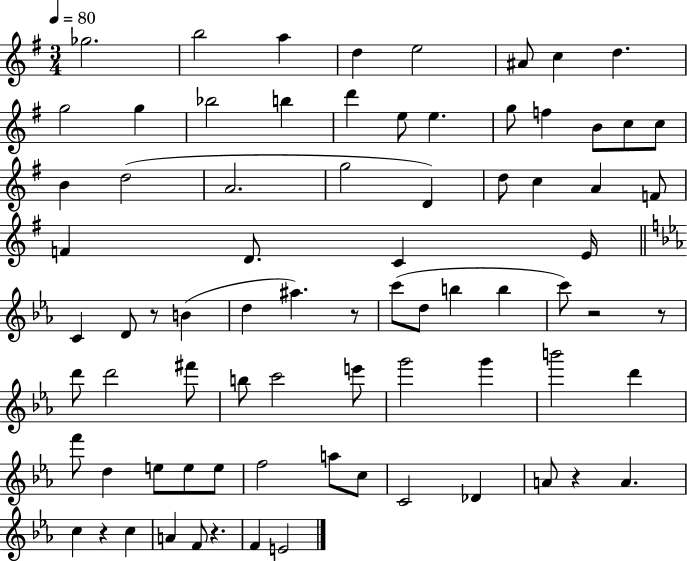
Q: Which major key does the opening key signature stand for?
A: G major